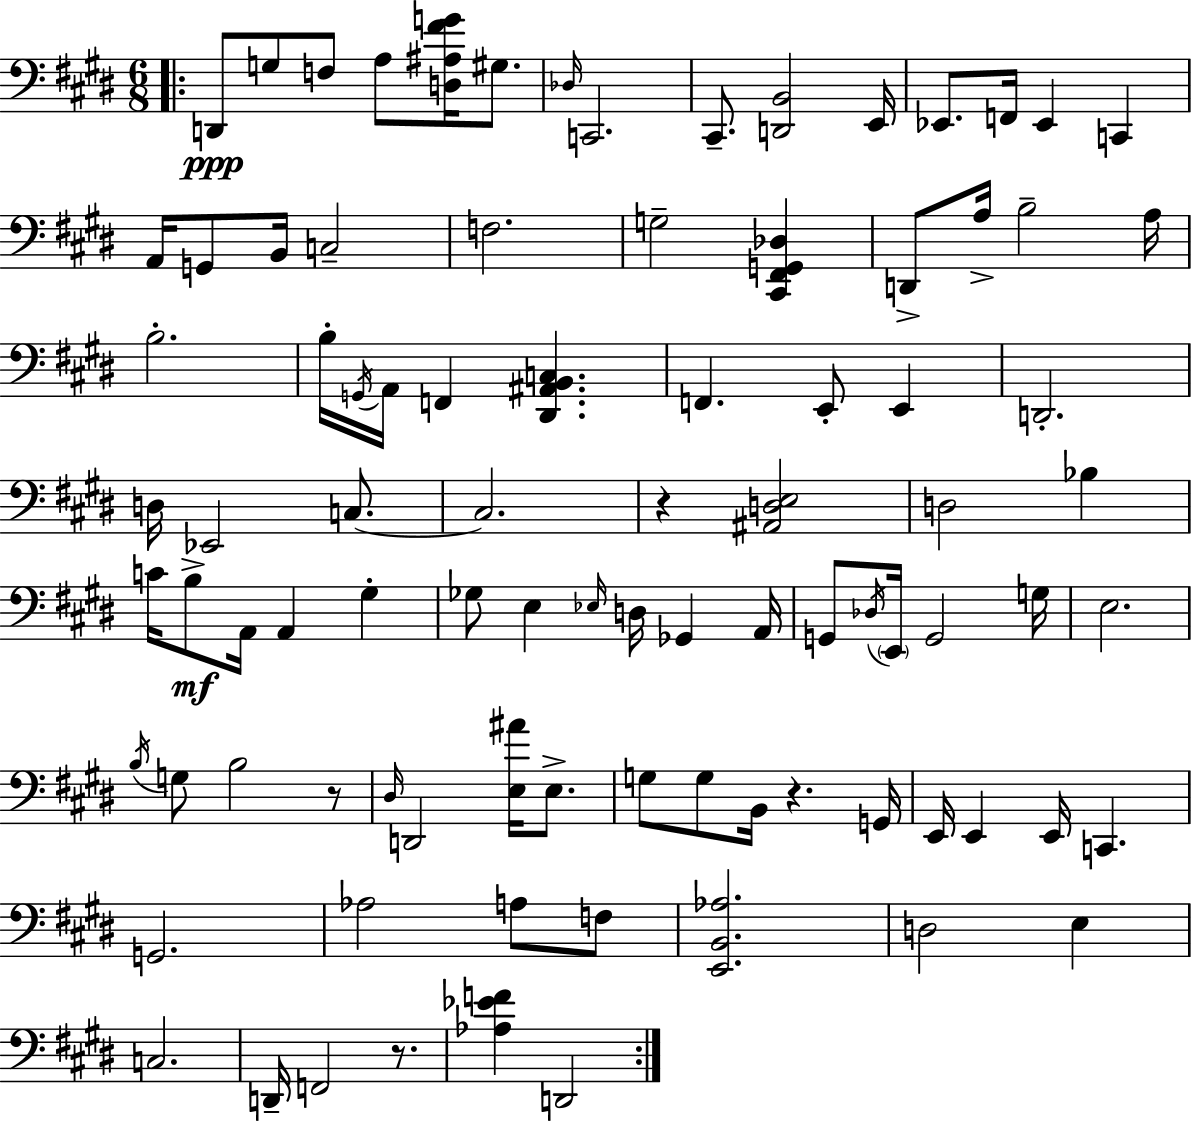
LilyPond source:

{
  \clef bass
  \numericTimeSignature
  \time 6/8
  \key e \major
  \repeat volta 2 { \bar ".|:" d,8\ppp g8 f8 a8 <d ais fis' g'>16 gis8. | \grace { des16 } c,2. | cis,8.-- <d, b,>2 e,16 | ees,8. f,16 ees,4 c,4 | \break a,16 g,8 b,16 c2-- | f2. | g2-- <cis, fis, g, des>4 | d,8-> a16-> b2-- a16 | \break b2.-. | b16-. \acciaccatura { g,16 } a,16 f,4 <dis, ais, b, c>4. | f,4. e,8-. e,4 | d,2.-. | \break d16 ees,2 c8.~ | c2. | r4 <ais, d e>2 | d2 bes4 | \break c'16 b8->\mf a,16 a,4 gis4-. | ges8 e4 \grace { ees16 } d16 ges,4 a,16 | g,8 \acciaccatura { des16 } \parenthesize e,16 g,2 g16 | e2. | \break \acciaccatura { b16 } g8 b2 r8 | \grace { dis16 } d,2 <e ais'>16 e8.-> | g8 g8 b,16 r4. g,16 | e,16 e,4 e,16 c,4. | \break g,2. | aes2 a8 f8 | <e, b, aes>2. | d2 e4 | \break c2. | d,16-- f,2 r8. | <aes ees' f'>4 d,2 | }
}